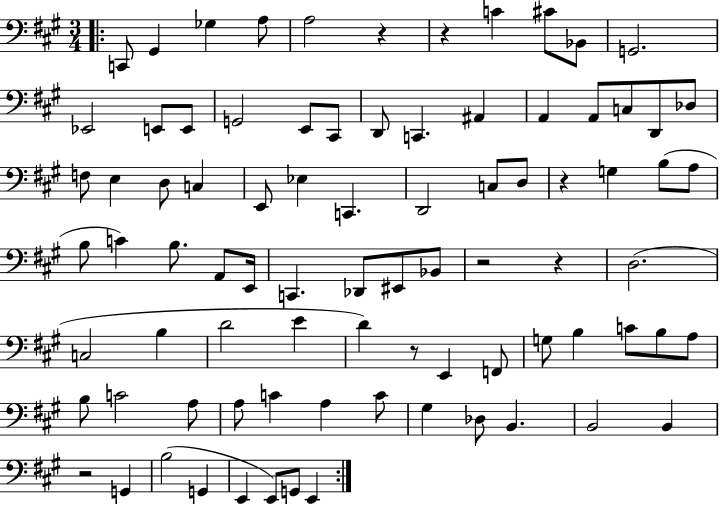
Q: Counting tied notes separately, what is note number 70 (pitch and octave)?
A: B2